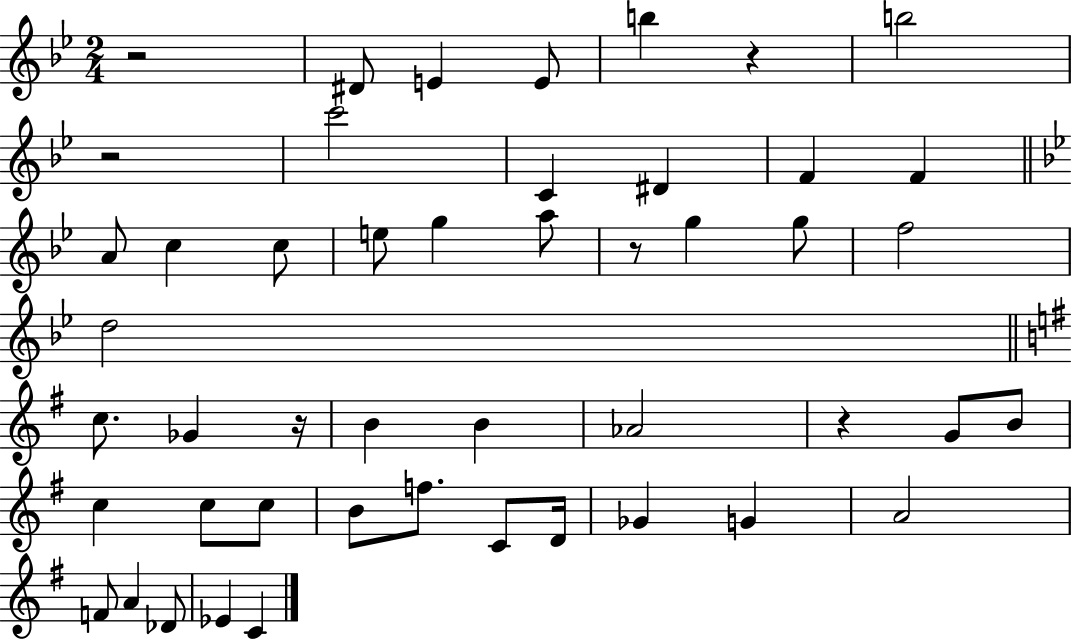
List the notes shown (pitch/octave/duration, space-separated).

R/h D#4/e E4/q E4/e B5/q R/q B5/h R/h C6/h C4/q D#4/q F4/q F4/q A4/e C5/q C5/e E5/e G5/q A5/e R/e G5/q G5/e F5/h D5/h C5/e. Gb4/q R/s B4/q B4/q Ab4/h R/q G4/e B4/e C5/q C5/e C5/e B4/e F5/e. C4/e D4/s Gb4/q G4/q A4/h F4/e A4/q Db4/e Eb4/q C4/q